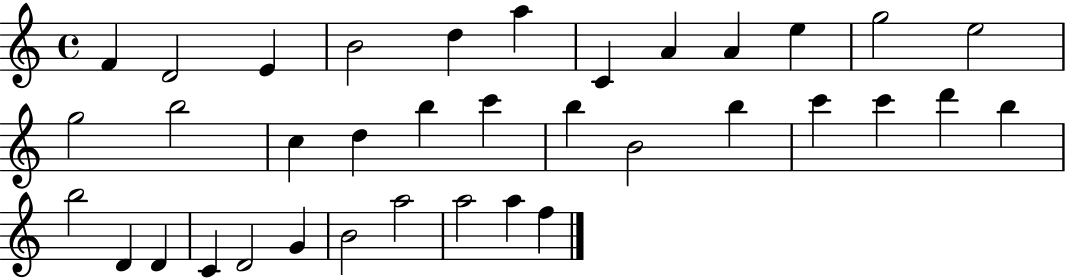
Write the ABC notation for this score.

X:1
T:
M:C
L:1/8
K:C
F2 D4 E2 | B4 d2 a2 | C2 A2 A2 e2 | g4 e4 |
g4 b4 | c2 d2 b2 c'2 | b2 B4 b2 | c'2 c'2 d'2 b2 |
b4 D2 D2 | C2 D4 G2 | B4 a4 | a4 a2 f2 |]